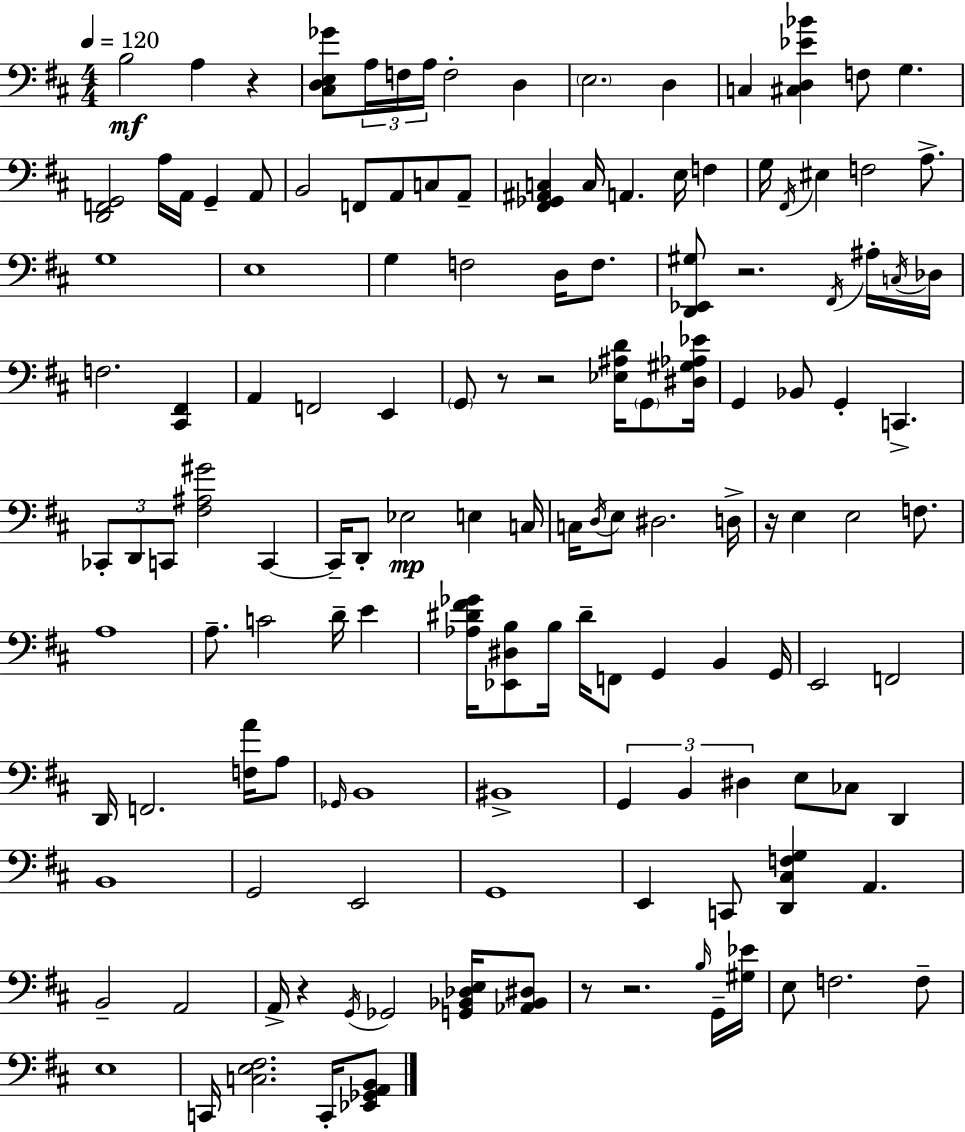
B3/h A3/q R/q [C#3,D3,E3,Gb4]/e 3(A3/s F3/s A3/s) F3/h D3/q E3/h. D3/q C3/q [C#3,D3,Eb4,Bb4]/q F3/e G3/q. [D2,F2,G2]/h A3/s A2/s G2/q A2/e B2/h F2/e A2/e C3/e A2/e [F#2,Gb2,A#2,C3]/q C3/s A2/q. E3/s F3/q G3/s {F#2/s} E#3/q F3/h A3/e. G3/w E3/w G3/q F3/h D3/s F3/e. [D2,Eb2,G#3]/e R/h. {F#2/s} A#3/s {C3/s} Db3/s F3/h. [C#2,F#2]/q A2/q F2/h E2/q G2/e R/e R/h [Eb3,A#3,D4]/s G2/e [D#3,G#3,Ab3,Eb4]/s G2/q Bb2/e G2/q C2/q. 3(Cb2/e D2/e C2/e) [F#3,A#3,G#4]/h C2/q C2/s D2/e Eb3/h E3/q C3/s C3/s {D3/s} E3/e D#3/h. D3/s R/s E3/q E3/h F3/e. A3/w A3/e. C4/h D4/s E4/q [Ab3,D#4,F#4,Gb4]/s [Eb2,D#3,B3]/e B3/s D#4/s F2/e G2/q B2/q G2/s E2/h F2/h D2/s F2/h. [F3,A4]/s A3/e {Gb2/s} B2/w B#2/w 3(G2/q B2/q D#3/q) E3/e Cb3/e D2/q B2/w G2/h E2/h G2/w E2/q C2/e [D2,C#3,F3,G3]/q A2/q. B2/h A2/h A2/s R/q {G2/s} Gb2/h [G2,Bb2,Db3,E3]/s [Ab2,Bb2,D#3]/e R/e R/h. {B3/s} G2/s [G#3,Eb4]/s E3/e F3/h. F3/e E3/w C2/s [C3,E3,F#3]/h. C2/s [Eb2,Gb2,A2,B2]/e